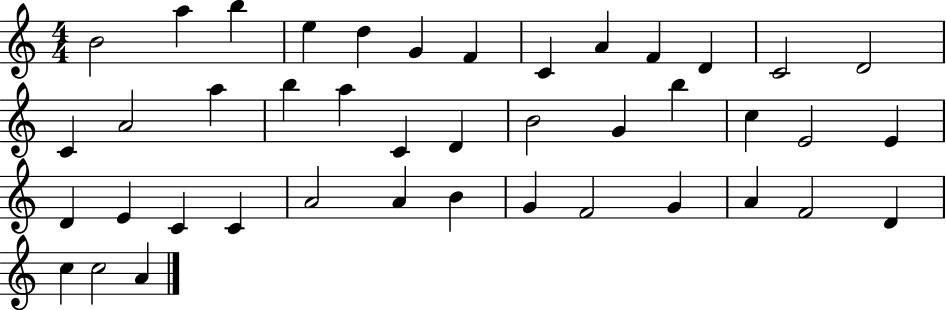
B4/h A5/q B5/q E5/q D5/q G4/q F4/q C4/q A4/q F4/q D4/q C4/h D4/h C4/q A4/h A5/q B5/q A5/q C4/q D4/q B4/h G4/q B5/q C5/q E4/h E4/q D4/q E4/q C4/q C4/q A4/h A4/q B4/q G4/q F4/h G4/q A4/q F4/h D4/q C5/q C5/h A4/q